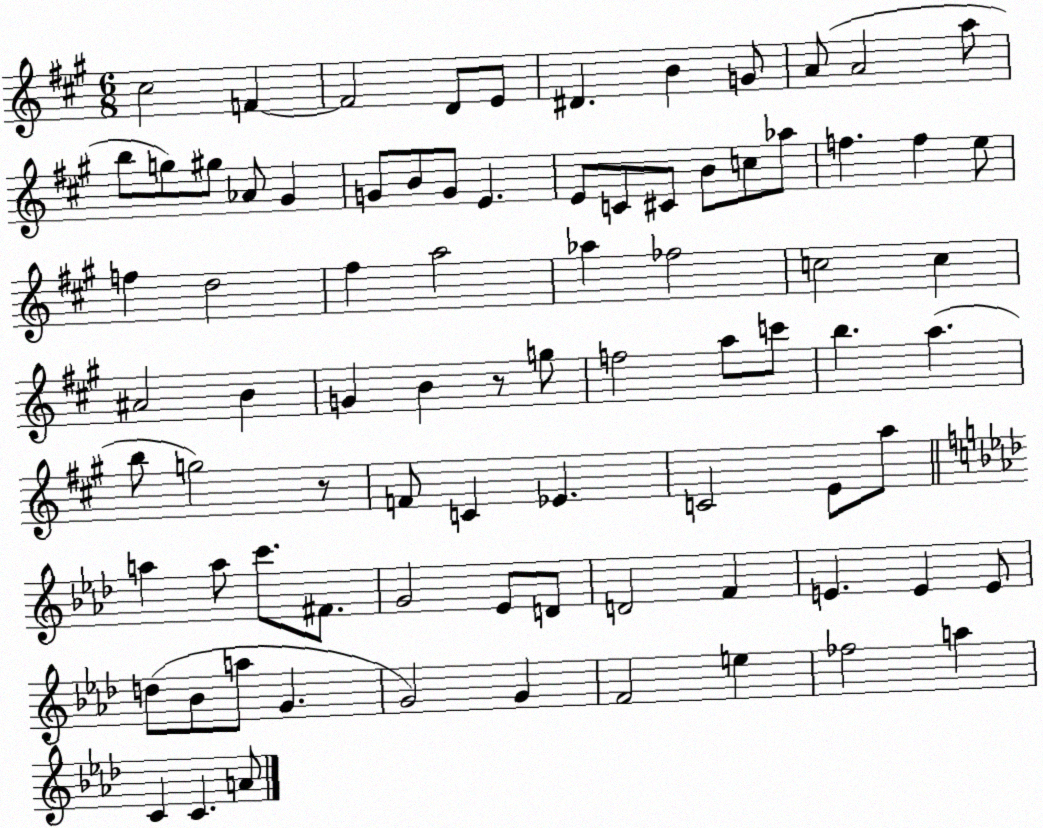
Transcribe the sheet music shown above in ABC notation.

X:1
T:
M:6/8
L:1/8
K:A
c4 =F2- | =F4 D E | ^D3 B2 =G | (A A4 a |
b =g) ^g _A ^G2 | =G B =G E3 | E =C ^C B =c _a | =f3 =f2 e |
=f2 d4 | f2 a4 | _a2 _f4 | =c4 =c2 |
^A4 B2 | =G2 B2 z =g | =f4 a =c' | b3 (a3 |
b =g4) z | =F =C2 _E3 | =C4 E a ||
K:Ab
=a2 =a c'3/2 ^F3/2 | G4 E =D | =D4 F2 | =E3 =E2 =E |
(=d B =a G3 | G4) G2 | F4 =e2 | _f4 =a2 |
C2 C3 =A |]